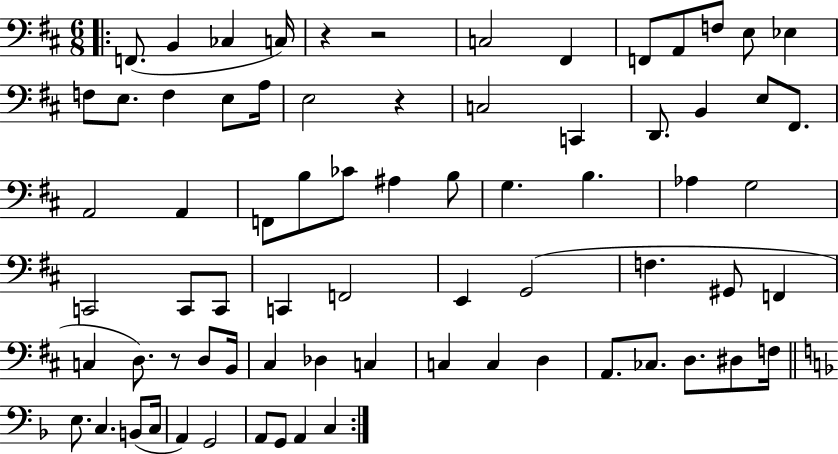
X:1
T:
M:6/8
L:1/8
K:D clef=bass
|: (=F,,3/2 B,,2 _C,2 =C,/2) | z2 z4 | =C,4 F,,2 | =F,, A,, =F, E, _E,2 |
=F, E,3/2 =F,2 E, A,/2 | E,4 z2 | =C,4 =C,,2 | D,,3/2 B,,2 E, F,,3/2 |
A,,4 A,,2 | =F,, B, _C ^A,2 B, | G,3 B,3 | _A,2 G,4 |
=C,,4 =C,, =C,, | =C,,2 =F,,4 | E,,2 (G,,4 | =F,3 ^G,, =F,,2 |
=C,2 D,3/2) z D, B,,/2 | C,2 _D,2 =C,2 | =C,2 =C,2 D,2 | A,,3/2 _C,3/2 D,3/2 ^D, =F,/2 ||
K:F clef=bass
E,3/2 C,3 (=B,, C,/2 | A,,2) G,,4 | A,, G,, A,,2 C,2 :|